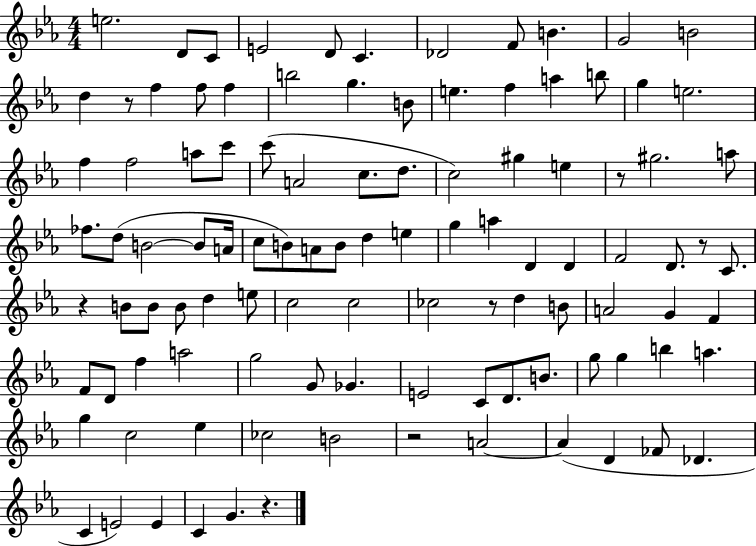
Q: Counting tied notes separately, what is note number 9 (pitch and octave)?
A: B4